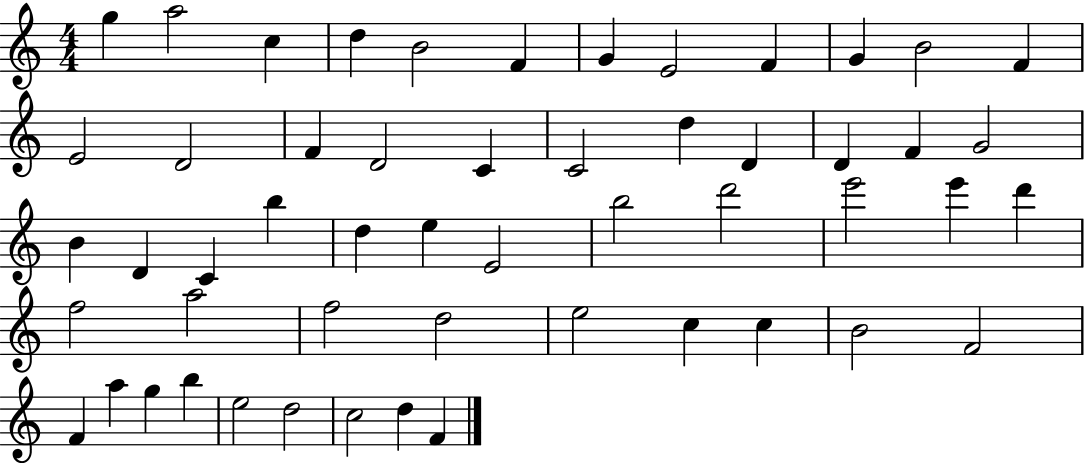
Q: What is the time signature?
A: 4/4